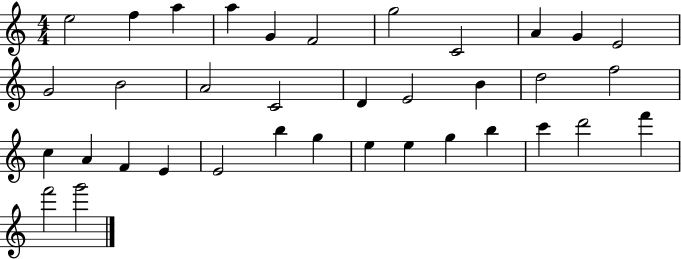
E5/h F5/q A5/q A5/q G4/q F4/h G5/h C4/h A4/q G4/q E4/h G4/h B4/h A4/h C4/h D4/q E4/h B4/q D5/h F5/h C5/q A4/q F4/q E4/q E4/h B5/q G5/q E5/q E5/q G5/q B5/q C6/q D6/h F6/q F6/h G6/h